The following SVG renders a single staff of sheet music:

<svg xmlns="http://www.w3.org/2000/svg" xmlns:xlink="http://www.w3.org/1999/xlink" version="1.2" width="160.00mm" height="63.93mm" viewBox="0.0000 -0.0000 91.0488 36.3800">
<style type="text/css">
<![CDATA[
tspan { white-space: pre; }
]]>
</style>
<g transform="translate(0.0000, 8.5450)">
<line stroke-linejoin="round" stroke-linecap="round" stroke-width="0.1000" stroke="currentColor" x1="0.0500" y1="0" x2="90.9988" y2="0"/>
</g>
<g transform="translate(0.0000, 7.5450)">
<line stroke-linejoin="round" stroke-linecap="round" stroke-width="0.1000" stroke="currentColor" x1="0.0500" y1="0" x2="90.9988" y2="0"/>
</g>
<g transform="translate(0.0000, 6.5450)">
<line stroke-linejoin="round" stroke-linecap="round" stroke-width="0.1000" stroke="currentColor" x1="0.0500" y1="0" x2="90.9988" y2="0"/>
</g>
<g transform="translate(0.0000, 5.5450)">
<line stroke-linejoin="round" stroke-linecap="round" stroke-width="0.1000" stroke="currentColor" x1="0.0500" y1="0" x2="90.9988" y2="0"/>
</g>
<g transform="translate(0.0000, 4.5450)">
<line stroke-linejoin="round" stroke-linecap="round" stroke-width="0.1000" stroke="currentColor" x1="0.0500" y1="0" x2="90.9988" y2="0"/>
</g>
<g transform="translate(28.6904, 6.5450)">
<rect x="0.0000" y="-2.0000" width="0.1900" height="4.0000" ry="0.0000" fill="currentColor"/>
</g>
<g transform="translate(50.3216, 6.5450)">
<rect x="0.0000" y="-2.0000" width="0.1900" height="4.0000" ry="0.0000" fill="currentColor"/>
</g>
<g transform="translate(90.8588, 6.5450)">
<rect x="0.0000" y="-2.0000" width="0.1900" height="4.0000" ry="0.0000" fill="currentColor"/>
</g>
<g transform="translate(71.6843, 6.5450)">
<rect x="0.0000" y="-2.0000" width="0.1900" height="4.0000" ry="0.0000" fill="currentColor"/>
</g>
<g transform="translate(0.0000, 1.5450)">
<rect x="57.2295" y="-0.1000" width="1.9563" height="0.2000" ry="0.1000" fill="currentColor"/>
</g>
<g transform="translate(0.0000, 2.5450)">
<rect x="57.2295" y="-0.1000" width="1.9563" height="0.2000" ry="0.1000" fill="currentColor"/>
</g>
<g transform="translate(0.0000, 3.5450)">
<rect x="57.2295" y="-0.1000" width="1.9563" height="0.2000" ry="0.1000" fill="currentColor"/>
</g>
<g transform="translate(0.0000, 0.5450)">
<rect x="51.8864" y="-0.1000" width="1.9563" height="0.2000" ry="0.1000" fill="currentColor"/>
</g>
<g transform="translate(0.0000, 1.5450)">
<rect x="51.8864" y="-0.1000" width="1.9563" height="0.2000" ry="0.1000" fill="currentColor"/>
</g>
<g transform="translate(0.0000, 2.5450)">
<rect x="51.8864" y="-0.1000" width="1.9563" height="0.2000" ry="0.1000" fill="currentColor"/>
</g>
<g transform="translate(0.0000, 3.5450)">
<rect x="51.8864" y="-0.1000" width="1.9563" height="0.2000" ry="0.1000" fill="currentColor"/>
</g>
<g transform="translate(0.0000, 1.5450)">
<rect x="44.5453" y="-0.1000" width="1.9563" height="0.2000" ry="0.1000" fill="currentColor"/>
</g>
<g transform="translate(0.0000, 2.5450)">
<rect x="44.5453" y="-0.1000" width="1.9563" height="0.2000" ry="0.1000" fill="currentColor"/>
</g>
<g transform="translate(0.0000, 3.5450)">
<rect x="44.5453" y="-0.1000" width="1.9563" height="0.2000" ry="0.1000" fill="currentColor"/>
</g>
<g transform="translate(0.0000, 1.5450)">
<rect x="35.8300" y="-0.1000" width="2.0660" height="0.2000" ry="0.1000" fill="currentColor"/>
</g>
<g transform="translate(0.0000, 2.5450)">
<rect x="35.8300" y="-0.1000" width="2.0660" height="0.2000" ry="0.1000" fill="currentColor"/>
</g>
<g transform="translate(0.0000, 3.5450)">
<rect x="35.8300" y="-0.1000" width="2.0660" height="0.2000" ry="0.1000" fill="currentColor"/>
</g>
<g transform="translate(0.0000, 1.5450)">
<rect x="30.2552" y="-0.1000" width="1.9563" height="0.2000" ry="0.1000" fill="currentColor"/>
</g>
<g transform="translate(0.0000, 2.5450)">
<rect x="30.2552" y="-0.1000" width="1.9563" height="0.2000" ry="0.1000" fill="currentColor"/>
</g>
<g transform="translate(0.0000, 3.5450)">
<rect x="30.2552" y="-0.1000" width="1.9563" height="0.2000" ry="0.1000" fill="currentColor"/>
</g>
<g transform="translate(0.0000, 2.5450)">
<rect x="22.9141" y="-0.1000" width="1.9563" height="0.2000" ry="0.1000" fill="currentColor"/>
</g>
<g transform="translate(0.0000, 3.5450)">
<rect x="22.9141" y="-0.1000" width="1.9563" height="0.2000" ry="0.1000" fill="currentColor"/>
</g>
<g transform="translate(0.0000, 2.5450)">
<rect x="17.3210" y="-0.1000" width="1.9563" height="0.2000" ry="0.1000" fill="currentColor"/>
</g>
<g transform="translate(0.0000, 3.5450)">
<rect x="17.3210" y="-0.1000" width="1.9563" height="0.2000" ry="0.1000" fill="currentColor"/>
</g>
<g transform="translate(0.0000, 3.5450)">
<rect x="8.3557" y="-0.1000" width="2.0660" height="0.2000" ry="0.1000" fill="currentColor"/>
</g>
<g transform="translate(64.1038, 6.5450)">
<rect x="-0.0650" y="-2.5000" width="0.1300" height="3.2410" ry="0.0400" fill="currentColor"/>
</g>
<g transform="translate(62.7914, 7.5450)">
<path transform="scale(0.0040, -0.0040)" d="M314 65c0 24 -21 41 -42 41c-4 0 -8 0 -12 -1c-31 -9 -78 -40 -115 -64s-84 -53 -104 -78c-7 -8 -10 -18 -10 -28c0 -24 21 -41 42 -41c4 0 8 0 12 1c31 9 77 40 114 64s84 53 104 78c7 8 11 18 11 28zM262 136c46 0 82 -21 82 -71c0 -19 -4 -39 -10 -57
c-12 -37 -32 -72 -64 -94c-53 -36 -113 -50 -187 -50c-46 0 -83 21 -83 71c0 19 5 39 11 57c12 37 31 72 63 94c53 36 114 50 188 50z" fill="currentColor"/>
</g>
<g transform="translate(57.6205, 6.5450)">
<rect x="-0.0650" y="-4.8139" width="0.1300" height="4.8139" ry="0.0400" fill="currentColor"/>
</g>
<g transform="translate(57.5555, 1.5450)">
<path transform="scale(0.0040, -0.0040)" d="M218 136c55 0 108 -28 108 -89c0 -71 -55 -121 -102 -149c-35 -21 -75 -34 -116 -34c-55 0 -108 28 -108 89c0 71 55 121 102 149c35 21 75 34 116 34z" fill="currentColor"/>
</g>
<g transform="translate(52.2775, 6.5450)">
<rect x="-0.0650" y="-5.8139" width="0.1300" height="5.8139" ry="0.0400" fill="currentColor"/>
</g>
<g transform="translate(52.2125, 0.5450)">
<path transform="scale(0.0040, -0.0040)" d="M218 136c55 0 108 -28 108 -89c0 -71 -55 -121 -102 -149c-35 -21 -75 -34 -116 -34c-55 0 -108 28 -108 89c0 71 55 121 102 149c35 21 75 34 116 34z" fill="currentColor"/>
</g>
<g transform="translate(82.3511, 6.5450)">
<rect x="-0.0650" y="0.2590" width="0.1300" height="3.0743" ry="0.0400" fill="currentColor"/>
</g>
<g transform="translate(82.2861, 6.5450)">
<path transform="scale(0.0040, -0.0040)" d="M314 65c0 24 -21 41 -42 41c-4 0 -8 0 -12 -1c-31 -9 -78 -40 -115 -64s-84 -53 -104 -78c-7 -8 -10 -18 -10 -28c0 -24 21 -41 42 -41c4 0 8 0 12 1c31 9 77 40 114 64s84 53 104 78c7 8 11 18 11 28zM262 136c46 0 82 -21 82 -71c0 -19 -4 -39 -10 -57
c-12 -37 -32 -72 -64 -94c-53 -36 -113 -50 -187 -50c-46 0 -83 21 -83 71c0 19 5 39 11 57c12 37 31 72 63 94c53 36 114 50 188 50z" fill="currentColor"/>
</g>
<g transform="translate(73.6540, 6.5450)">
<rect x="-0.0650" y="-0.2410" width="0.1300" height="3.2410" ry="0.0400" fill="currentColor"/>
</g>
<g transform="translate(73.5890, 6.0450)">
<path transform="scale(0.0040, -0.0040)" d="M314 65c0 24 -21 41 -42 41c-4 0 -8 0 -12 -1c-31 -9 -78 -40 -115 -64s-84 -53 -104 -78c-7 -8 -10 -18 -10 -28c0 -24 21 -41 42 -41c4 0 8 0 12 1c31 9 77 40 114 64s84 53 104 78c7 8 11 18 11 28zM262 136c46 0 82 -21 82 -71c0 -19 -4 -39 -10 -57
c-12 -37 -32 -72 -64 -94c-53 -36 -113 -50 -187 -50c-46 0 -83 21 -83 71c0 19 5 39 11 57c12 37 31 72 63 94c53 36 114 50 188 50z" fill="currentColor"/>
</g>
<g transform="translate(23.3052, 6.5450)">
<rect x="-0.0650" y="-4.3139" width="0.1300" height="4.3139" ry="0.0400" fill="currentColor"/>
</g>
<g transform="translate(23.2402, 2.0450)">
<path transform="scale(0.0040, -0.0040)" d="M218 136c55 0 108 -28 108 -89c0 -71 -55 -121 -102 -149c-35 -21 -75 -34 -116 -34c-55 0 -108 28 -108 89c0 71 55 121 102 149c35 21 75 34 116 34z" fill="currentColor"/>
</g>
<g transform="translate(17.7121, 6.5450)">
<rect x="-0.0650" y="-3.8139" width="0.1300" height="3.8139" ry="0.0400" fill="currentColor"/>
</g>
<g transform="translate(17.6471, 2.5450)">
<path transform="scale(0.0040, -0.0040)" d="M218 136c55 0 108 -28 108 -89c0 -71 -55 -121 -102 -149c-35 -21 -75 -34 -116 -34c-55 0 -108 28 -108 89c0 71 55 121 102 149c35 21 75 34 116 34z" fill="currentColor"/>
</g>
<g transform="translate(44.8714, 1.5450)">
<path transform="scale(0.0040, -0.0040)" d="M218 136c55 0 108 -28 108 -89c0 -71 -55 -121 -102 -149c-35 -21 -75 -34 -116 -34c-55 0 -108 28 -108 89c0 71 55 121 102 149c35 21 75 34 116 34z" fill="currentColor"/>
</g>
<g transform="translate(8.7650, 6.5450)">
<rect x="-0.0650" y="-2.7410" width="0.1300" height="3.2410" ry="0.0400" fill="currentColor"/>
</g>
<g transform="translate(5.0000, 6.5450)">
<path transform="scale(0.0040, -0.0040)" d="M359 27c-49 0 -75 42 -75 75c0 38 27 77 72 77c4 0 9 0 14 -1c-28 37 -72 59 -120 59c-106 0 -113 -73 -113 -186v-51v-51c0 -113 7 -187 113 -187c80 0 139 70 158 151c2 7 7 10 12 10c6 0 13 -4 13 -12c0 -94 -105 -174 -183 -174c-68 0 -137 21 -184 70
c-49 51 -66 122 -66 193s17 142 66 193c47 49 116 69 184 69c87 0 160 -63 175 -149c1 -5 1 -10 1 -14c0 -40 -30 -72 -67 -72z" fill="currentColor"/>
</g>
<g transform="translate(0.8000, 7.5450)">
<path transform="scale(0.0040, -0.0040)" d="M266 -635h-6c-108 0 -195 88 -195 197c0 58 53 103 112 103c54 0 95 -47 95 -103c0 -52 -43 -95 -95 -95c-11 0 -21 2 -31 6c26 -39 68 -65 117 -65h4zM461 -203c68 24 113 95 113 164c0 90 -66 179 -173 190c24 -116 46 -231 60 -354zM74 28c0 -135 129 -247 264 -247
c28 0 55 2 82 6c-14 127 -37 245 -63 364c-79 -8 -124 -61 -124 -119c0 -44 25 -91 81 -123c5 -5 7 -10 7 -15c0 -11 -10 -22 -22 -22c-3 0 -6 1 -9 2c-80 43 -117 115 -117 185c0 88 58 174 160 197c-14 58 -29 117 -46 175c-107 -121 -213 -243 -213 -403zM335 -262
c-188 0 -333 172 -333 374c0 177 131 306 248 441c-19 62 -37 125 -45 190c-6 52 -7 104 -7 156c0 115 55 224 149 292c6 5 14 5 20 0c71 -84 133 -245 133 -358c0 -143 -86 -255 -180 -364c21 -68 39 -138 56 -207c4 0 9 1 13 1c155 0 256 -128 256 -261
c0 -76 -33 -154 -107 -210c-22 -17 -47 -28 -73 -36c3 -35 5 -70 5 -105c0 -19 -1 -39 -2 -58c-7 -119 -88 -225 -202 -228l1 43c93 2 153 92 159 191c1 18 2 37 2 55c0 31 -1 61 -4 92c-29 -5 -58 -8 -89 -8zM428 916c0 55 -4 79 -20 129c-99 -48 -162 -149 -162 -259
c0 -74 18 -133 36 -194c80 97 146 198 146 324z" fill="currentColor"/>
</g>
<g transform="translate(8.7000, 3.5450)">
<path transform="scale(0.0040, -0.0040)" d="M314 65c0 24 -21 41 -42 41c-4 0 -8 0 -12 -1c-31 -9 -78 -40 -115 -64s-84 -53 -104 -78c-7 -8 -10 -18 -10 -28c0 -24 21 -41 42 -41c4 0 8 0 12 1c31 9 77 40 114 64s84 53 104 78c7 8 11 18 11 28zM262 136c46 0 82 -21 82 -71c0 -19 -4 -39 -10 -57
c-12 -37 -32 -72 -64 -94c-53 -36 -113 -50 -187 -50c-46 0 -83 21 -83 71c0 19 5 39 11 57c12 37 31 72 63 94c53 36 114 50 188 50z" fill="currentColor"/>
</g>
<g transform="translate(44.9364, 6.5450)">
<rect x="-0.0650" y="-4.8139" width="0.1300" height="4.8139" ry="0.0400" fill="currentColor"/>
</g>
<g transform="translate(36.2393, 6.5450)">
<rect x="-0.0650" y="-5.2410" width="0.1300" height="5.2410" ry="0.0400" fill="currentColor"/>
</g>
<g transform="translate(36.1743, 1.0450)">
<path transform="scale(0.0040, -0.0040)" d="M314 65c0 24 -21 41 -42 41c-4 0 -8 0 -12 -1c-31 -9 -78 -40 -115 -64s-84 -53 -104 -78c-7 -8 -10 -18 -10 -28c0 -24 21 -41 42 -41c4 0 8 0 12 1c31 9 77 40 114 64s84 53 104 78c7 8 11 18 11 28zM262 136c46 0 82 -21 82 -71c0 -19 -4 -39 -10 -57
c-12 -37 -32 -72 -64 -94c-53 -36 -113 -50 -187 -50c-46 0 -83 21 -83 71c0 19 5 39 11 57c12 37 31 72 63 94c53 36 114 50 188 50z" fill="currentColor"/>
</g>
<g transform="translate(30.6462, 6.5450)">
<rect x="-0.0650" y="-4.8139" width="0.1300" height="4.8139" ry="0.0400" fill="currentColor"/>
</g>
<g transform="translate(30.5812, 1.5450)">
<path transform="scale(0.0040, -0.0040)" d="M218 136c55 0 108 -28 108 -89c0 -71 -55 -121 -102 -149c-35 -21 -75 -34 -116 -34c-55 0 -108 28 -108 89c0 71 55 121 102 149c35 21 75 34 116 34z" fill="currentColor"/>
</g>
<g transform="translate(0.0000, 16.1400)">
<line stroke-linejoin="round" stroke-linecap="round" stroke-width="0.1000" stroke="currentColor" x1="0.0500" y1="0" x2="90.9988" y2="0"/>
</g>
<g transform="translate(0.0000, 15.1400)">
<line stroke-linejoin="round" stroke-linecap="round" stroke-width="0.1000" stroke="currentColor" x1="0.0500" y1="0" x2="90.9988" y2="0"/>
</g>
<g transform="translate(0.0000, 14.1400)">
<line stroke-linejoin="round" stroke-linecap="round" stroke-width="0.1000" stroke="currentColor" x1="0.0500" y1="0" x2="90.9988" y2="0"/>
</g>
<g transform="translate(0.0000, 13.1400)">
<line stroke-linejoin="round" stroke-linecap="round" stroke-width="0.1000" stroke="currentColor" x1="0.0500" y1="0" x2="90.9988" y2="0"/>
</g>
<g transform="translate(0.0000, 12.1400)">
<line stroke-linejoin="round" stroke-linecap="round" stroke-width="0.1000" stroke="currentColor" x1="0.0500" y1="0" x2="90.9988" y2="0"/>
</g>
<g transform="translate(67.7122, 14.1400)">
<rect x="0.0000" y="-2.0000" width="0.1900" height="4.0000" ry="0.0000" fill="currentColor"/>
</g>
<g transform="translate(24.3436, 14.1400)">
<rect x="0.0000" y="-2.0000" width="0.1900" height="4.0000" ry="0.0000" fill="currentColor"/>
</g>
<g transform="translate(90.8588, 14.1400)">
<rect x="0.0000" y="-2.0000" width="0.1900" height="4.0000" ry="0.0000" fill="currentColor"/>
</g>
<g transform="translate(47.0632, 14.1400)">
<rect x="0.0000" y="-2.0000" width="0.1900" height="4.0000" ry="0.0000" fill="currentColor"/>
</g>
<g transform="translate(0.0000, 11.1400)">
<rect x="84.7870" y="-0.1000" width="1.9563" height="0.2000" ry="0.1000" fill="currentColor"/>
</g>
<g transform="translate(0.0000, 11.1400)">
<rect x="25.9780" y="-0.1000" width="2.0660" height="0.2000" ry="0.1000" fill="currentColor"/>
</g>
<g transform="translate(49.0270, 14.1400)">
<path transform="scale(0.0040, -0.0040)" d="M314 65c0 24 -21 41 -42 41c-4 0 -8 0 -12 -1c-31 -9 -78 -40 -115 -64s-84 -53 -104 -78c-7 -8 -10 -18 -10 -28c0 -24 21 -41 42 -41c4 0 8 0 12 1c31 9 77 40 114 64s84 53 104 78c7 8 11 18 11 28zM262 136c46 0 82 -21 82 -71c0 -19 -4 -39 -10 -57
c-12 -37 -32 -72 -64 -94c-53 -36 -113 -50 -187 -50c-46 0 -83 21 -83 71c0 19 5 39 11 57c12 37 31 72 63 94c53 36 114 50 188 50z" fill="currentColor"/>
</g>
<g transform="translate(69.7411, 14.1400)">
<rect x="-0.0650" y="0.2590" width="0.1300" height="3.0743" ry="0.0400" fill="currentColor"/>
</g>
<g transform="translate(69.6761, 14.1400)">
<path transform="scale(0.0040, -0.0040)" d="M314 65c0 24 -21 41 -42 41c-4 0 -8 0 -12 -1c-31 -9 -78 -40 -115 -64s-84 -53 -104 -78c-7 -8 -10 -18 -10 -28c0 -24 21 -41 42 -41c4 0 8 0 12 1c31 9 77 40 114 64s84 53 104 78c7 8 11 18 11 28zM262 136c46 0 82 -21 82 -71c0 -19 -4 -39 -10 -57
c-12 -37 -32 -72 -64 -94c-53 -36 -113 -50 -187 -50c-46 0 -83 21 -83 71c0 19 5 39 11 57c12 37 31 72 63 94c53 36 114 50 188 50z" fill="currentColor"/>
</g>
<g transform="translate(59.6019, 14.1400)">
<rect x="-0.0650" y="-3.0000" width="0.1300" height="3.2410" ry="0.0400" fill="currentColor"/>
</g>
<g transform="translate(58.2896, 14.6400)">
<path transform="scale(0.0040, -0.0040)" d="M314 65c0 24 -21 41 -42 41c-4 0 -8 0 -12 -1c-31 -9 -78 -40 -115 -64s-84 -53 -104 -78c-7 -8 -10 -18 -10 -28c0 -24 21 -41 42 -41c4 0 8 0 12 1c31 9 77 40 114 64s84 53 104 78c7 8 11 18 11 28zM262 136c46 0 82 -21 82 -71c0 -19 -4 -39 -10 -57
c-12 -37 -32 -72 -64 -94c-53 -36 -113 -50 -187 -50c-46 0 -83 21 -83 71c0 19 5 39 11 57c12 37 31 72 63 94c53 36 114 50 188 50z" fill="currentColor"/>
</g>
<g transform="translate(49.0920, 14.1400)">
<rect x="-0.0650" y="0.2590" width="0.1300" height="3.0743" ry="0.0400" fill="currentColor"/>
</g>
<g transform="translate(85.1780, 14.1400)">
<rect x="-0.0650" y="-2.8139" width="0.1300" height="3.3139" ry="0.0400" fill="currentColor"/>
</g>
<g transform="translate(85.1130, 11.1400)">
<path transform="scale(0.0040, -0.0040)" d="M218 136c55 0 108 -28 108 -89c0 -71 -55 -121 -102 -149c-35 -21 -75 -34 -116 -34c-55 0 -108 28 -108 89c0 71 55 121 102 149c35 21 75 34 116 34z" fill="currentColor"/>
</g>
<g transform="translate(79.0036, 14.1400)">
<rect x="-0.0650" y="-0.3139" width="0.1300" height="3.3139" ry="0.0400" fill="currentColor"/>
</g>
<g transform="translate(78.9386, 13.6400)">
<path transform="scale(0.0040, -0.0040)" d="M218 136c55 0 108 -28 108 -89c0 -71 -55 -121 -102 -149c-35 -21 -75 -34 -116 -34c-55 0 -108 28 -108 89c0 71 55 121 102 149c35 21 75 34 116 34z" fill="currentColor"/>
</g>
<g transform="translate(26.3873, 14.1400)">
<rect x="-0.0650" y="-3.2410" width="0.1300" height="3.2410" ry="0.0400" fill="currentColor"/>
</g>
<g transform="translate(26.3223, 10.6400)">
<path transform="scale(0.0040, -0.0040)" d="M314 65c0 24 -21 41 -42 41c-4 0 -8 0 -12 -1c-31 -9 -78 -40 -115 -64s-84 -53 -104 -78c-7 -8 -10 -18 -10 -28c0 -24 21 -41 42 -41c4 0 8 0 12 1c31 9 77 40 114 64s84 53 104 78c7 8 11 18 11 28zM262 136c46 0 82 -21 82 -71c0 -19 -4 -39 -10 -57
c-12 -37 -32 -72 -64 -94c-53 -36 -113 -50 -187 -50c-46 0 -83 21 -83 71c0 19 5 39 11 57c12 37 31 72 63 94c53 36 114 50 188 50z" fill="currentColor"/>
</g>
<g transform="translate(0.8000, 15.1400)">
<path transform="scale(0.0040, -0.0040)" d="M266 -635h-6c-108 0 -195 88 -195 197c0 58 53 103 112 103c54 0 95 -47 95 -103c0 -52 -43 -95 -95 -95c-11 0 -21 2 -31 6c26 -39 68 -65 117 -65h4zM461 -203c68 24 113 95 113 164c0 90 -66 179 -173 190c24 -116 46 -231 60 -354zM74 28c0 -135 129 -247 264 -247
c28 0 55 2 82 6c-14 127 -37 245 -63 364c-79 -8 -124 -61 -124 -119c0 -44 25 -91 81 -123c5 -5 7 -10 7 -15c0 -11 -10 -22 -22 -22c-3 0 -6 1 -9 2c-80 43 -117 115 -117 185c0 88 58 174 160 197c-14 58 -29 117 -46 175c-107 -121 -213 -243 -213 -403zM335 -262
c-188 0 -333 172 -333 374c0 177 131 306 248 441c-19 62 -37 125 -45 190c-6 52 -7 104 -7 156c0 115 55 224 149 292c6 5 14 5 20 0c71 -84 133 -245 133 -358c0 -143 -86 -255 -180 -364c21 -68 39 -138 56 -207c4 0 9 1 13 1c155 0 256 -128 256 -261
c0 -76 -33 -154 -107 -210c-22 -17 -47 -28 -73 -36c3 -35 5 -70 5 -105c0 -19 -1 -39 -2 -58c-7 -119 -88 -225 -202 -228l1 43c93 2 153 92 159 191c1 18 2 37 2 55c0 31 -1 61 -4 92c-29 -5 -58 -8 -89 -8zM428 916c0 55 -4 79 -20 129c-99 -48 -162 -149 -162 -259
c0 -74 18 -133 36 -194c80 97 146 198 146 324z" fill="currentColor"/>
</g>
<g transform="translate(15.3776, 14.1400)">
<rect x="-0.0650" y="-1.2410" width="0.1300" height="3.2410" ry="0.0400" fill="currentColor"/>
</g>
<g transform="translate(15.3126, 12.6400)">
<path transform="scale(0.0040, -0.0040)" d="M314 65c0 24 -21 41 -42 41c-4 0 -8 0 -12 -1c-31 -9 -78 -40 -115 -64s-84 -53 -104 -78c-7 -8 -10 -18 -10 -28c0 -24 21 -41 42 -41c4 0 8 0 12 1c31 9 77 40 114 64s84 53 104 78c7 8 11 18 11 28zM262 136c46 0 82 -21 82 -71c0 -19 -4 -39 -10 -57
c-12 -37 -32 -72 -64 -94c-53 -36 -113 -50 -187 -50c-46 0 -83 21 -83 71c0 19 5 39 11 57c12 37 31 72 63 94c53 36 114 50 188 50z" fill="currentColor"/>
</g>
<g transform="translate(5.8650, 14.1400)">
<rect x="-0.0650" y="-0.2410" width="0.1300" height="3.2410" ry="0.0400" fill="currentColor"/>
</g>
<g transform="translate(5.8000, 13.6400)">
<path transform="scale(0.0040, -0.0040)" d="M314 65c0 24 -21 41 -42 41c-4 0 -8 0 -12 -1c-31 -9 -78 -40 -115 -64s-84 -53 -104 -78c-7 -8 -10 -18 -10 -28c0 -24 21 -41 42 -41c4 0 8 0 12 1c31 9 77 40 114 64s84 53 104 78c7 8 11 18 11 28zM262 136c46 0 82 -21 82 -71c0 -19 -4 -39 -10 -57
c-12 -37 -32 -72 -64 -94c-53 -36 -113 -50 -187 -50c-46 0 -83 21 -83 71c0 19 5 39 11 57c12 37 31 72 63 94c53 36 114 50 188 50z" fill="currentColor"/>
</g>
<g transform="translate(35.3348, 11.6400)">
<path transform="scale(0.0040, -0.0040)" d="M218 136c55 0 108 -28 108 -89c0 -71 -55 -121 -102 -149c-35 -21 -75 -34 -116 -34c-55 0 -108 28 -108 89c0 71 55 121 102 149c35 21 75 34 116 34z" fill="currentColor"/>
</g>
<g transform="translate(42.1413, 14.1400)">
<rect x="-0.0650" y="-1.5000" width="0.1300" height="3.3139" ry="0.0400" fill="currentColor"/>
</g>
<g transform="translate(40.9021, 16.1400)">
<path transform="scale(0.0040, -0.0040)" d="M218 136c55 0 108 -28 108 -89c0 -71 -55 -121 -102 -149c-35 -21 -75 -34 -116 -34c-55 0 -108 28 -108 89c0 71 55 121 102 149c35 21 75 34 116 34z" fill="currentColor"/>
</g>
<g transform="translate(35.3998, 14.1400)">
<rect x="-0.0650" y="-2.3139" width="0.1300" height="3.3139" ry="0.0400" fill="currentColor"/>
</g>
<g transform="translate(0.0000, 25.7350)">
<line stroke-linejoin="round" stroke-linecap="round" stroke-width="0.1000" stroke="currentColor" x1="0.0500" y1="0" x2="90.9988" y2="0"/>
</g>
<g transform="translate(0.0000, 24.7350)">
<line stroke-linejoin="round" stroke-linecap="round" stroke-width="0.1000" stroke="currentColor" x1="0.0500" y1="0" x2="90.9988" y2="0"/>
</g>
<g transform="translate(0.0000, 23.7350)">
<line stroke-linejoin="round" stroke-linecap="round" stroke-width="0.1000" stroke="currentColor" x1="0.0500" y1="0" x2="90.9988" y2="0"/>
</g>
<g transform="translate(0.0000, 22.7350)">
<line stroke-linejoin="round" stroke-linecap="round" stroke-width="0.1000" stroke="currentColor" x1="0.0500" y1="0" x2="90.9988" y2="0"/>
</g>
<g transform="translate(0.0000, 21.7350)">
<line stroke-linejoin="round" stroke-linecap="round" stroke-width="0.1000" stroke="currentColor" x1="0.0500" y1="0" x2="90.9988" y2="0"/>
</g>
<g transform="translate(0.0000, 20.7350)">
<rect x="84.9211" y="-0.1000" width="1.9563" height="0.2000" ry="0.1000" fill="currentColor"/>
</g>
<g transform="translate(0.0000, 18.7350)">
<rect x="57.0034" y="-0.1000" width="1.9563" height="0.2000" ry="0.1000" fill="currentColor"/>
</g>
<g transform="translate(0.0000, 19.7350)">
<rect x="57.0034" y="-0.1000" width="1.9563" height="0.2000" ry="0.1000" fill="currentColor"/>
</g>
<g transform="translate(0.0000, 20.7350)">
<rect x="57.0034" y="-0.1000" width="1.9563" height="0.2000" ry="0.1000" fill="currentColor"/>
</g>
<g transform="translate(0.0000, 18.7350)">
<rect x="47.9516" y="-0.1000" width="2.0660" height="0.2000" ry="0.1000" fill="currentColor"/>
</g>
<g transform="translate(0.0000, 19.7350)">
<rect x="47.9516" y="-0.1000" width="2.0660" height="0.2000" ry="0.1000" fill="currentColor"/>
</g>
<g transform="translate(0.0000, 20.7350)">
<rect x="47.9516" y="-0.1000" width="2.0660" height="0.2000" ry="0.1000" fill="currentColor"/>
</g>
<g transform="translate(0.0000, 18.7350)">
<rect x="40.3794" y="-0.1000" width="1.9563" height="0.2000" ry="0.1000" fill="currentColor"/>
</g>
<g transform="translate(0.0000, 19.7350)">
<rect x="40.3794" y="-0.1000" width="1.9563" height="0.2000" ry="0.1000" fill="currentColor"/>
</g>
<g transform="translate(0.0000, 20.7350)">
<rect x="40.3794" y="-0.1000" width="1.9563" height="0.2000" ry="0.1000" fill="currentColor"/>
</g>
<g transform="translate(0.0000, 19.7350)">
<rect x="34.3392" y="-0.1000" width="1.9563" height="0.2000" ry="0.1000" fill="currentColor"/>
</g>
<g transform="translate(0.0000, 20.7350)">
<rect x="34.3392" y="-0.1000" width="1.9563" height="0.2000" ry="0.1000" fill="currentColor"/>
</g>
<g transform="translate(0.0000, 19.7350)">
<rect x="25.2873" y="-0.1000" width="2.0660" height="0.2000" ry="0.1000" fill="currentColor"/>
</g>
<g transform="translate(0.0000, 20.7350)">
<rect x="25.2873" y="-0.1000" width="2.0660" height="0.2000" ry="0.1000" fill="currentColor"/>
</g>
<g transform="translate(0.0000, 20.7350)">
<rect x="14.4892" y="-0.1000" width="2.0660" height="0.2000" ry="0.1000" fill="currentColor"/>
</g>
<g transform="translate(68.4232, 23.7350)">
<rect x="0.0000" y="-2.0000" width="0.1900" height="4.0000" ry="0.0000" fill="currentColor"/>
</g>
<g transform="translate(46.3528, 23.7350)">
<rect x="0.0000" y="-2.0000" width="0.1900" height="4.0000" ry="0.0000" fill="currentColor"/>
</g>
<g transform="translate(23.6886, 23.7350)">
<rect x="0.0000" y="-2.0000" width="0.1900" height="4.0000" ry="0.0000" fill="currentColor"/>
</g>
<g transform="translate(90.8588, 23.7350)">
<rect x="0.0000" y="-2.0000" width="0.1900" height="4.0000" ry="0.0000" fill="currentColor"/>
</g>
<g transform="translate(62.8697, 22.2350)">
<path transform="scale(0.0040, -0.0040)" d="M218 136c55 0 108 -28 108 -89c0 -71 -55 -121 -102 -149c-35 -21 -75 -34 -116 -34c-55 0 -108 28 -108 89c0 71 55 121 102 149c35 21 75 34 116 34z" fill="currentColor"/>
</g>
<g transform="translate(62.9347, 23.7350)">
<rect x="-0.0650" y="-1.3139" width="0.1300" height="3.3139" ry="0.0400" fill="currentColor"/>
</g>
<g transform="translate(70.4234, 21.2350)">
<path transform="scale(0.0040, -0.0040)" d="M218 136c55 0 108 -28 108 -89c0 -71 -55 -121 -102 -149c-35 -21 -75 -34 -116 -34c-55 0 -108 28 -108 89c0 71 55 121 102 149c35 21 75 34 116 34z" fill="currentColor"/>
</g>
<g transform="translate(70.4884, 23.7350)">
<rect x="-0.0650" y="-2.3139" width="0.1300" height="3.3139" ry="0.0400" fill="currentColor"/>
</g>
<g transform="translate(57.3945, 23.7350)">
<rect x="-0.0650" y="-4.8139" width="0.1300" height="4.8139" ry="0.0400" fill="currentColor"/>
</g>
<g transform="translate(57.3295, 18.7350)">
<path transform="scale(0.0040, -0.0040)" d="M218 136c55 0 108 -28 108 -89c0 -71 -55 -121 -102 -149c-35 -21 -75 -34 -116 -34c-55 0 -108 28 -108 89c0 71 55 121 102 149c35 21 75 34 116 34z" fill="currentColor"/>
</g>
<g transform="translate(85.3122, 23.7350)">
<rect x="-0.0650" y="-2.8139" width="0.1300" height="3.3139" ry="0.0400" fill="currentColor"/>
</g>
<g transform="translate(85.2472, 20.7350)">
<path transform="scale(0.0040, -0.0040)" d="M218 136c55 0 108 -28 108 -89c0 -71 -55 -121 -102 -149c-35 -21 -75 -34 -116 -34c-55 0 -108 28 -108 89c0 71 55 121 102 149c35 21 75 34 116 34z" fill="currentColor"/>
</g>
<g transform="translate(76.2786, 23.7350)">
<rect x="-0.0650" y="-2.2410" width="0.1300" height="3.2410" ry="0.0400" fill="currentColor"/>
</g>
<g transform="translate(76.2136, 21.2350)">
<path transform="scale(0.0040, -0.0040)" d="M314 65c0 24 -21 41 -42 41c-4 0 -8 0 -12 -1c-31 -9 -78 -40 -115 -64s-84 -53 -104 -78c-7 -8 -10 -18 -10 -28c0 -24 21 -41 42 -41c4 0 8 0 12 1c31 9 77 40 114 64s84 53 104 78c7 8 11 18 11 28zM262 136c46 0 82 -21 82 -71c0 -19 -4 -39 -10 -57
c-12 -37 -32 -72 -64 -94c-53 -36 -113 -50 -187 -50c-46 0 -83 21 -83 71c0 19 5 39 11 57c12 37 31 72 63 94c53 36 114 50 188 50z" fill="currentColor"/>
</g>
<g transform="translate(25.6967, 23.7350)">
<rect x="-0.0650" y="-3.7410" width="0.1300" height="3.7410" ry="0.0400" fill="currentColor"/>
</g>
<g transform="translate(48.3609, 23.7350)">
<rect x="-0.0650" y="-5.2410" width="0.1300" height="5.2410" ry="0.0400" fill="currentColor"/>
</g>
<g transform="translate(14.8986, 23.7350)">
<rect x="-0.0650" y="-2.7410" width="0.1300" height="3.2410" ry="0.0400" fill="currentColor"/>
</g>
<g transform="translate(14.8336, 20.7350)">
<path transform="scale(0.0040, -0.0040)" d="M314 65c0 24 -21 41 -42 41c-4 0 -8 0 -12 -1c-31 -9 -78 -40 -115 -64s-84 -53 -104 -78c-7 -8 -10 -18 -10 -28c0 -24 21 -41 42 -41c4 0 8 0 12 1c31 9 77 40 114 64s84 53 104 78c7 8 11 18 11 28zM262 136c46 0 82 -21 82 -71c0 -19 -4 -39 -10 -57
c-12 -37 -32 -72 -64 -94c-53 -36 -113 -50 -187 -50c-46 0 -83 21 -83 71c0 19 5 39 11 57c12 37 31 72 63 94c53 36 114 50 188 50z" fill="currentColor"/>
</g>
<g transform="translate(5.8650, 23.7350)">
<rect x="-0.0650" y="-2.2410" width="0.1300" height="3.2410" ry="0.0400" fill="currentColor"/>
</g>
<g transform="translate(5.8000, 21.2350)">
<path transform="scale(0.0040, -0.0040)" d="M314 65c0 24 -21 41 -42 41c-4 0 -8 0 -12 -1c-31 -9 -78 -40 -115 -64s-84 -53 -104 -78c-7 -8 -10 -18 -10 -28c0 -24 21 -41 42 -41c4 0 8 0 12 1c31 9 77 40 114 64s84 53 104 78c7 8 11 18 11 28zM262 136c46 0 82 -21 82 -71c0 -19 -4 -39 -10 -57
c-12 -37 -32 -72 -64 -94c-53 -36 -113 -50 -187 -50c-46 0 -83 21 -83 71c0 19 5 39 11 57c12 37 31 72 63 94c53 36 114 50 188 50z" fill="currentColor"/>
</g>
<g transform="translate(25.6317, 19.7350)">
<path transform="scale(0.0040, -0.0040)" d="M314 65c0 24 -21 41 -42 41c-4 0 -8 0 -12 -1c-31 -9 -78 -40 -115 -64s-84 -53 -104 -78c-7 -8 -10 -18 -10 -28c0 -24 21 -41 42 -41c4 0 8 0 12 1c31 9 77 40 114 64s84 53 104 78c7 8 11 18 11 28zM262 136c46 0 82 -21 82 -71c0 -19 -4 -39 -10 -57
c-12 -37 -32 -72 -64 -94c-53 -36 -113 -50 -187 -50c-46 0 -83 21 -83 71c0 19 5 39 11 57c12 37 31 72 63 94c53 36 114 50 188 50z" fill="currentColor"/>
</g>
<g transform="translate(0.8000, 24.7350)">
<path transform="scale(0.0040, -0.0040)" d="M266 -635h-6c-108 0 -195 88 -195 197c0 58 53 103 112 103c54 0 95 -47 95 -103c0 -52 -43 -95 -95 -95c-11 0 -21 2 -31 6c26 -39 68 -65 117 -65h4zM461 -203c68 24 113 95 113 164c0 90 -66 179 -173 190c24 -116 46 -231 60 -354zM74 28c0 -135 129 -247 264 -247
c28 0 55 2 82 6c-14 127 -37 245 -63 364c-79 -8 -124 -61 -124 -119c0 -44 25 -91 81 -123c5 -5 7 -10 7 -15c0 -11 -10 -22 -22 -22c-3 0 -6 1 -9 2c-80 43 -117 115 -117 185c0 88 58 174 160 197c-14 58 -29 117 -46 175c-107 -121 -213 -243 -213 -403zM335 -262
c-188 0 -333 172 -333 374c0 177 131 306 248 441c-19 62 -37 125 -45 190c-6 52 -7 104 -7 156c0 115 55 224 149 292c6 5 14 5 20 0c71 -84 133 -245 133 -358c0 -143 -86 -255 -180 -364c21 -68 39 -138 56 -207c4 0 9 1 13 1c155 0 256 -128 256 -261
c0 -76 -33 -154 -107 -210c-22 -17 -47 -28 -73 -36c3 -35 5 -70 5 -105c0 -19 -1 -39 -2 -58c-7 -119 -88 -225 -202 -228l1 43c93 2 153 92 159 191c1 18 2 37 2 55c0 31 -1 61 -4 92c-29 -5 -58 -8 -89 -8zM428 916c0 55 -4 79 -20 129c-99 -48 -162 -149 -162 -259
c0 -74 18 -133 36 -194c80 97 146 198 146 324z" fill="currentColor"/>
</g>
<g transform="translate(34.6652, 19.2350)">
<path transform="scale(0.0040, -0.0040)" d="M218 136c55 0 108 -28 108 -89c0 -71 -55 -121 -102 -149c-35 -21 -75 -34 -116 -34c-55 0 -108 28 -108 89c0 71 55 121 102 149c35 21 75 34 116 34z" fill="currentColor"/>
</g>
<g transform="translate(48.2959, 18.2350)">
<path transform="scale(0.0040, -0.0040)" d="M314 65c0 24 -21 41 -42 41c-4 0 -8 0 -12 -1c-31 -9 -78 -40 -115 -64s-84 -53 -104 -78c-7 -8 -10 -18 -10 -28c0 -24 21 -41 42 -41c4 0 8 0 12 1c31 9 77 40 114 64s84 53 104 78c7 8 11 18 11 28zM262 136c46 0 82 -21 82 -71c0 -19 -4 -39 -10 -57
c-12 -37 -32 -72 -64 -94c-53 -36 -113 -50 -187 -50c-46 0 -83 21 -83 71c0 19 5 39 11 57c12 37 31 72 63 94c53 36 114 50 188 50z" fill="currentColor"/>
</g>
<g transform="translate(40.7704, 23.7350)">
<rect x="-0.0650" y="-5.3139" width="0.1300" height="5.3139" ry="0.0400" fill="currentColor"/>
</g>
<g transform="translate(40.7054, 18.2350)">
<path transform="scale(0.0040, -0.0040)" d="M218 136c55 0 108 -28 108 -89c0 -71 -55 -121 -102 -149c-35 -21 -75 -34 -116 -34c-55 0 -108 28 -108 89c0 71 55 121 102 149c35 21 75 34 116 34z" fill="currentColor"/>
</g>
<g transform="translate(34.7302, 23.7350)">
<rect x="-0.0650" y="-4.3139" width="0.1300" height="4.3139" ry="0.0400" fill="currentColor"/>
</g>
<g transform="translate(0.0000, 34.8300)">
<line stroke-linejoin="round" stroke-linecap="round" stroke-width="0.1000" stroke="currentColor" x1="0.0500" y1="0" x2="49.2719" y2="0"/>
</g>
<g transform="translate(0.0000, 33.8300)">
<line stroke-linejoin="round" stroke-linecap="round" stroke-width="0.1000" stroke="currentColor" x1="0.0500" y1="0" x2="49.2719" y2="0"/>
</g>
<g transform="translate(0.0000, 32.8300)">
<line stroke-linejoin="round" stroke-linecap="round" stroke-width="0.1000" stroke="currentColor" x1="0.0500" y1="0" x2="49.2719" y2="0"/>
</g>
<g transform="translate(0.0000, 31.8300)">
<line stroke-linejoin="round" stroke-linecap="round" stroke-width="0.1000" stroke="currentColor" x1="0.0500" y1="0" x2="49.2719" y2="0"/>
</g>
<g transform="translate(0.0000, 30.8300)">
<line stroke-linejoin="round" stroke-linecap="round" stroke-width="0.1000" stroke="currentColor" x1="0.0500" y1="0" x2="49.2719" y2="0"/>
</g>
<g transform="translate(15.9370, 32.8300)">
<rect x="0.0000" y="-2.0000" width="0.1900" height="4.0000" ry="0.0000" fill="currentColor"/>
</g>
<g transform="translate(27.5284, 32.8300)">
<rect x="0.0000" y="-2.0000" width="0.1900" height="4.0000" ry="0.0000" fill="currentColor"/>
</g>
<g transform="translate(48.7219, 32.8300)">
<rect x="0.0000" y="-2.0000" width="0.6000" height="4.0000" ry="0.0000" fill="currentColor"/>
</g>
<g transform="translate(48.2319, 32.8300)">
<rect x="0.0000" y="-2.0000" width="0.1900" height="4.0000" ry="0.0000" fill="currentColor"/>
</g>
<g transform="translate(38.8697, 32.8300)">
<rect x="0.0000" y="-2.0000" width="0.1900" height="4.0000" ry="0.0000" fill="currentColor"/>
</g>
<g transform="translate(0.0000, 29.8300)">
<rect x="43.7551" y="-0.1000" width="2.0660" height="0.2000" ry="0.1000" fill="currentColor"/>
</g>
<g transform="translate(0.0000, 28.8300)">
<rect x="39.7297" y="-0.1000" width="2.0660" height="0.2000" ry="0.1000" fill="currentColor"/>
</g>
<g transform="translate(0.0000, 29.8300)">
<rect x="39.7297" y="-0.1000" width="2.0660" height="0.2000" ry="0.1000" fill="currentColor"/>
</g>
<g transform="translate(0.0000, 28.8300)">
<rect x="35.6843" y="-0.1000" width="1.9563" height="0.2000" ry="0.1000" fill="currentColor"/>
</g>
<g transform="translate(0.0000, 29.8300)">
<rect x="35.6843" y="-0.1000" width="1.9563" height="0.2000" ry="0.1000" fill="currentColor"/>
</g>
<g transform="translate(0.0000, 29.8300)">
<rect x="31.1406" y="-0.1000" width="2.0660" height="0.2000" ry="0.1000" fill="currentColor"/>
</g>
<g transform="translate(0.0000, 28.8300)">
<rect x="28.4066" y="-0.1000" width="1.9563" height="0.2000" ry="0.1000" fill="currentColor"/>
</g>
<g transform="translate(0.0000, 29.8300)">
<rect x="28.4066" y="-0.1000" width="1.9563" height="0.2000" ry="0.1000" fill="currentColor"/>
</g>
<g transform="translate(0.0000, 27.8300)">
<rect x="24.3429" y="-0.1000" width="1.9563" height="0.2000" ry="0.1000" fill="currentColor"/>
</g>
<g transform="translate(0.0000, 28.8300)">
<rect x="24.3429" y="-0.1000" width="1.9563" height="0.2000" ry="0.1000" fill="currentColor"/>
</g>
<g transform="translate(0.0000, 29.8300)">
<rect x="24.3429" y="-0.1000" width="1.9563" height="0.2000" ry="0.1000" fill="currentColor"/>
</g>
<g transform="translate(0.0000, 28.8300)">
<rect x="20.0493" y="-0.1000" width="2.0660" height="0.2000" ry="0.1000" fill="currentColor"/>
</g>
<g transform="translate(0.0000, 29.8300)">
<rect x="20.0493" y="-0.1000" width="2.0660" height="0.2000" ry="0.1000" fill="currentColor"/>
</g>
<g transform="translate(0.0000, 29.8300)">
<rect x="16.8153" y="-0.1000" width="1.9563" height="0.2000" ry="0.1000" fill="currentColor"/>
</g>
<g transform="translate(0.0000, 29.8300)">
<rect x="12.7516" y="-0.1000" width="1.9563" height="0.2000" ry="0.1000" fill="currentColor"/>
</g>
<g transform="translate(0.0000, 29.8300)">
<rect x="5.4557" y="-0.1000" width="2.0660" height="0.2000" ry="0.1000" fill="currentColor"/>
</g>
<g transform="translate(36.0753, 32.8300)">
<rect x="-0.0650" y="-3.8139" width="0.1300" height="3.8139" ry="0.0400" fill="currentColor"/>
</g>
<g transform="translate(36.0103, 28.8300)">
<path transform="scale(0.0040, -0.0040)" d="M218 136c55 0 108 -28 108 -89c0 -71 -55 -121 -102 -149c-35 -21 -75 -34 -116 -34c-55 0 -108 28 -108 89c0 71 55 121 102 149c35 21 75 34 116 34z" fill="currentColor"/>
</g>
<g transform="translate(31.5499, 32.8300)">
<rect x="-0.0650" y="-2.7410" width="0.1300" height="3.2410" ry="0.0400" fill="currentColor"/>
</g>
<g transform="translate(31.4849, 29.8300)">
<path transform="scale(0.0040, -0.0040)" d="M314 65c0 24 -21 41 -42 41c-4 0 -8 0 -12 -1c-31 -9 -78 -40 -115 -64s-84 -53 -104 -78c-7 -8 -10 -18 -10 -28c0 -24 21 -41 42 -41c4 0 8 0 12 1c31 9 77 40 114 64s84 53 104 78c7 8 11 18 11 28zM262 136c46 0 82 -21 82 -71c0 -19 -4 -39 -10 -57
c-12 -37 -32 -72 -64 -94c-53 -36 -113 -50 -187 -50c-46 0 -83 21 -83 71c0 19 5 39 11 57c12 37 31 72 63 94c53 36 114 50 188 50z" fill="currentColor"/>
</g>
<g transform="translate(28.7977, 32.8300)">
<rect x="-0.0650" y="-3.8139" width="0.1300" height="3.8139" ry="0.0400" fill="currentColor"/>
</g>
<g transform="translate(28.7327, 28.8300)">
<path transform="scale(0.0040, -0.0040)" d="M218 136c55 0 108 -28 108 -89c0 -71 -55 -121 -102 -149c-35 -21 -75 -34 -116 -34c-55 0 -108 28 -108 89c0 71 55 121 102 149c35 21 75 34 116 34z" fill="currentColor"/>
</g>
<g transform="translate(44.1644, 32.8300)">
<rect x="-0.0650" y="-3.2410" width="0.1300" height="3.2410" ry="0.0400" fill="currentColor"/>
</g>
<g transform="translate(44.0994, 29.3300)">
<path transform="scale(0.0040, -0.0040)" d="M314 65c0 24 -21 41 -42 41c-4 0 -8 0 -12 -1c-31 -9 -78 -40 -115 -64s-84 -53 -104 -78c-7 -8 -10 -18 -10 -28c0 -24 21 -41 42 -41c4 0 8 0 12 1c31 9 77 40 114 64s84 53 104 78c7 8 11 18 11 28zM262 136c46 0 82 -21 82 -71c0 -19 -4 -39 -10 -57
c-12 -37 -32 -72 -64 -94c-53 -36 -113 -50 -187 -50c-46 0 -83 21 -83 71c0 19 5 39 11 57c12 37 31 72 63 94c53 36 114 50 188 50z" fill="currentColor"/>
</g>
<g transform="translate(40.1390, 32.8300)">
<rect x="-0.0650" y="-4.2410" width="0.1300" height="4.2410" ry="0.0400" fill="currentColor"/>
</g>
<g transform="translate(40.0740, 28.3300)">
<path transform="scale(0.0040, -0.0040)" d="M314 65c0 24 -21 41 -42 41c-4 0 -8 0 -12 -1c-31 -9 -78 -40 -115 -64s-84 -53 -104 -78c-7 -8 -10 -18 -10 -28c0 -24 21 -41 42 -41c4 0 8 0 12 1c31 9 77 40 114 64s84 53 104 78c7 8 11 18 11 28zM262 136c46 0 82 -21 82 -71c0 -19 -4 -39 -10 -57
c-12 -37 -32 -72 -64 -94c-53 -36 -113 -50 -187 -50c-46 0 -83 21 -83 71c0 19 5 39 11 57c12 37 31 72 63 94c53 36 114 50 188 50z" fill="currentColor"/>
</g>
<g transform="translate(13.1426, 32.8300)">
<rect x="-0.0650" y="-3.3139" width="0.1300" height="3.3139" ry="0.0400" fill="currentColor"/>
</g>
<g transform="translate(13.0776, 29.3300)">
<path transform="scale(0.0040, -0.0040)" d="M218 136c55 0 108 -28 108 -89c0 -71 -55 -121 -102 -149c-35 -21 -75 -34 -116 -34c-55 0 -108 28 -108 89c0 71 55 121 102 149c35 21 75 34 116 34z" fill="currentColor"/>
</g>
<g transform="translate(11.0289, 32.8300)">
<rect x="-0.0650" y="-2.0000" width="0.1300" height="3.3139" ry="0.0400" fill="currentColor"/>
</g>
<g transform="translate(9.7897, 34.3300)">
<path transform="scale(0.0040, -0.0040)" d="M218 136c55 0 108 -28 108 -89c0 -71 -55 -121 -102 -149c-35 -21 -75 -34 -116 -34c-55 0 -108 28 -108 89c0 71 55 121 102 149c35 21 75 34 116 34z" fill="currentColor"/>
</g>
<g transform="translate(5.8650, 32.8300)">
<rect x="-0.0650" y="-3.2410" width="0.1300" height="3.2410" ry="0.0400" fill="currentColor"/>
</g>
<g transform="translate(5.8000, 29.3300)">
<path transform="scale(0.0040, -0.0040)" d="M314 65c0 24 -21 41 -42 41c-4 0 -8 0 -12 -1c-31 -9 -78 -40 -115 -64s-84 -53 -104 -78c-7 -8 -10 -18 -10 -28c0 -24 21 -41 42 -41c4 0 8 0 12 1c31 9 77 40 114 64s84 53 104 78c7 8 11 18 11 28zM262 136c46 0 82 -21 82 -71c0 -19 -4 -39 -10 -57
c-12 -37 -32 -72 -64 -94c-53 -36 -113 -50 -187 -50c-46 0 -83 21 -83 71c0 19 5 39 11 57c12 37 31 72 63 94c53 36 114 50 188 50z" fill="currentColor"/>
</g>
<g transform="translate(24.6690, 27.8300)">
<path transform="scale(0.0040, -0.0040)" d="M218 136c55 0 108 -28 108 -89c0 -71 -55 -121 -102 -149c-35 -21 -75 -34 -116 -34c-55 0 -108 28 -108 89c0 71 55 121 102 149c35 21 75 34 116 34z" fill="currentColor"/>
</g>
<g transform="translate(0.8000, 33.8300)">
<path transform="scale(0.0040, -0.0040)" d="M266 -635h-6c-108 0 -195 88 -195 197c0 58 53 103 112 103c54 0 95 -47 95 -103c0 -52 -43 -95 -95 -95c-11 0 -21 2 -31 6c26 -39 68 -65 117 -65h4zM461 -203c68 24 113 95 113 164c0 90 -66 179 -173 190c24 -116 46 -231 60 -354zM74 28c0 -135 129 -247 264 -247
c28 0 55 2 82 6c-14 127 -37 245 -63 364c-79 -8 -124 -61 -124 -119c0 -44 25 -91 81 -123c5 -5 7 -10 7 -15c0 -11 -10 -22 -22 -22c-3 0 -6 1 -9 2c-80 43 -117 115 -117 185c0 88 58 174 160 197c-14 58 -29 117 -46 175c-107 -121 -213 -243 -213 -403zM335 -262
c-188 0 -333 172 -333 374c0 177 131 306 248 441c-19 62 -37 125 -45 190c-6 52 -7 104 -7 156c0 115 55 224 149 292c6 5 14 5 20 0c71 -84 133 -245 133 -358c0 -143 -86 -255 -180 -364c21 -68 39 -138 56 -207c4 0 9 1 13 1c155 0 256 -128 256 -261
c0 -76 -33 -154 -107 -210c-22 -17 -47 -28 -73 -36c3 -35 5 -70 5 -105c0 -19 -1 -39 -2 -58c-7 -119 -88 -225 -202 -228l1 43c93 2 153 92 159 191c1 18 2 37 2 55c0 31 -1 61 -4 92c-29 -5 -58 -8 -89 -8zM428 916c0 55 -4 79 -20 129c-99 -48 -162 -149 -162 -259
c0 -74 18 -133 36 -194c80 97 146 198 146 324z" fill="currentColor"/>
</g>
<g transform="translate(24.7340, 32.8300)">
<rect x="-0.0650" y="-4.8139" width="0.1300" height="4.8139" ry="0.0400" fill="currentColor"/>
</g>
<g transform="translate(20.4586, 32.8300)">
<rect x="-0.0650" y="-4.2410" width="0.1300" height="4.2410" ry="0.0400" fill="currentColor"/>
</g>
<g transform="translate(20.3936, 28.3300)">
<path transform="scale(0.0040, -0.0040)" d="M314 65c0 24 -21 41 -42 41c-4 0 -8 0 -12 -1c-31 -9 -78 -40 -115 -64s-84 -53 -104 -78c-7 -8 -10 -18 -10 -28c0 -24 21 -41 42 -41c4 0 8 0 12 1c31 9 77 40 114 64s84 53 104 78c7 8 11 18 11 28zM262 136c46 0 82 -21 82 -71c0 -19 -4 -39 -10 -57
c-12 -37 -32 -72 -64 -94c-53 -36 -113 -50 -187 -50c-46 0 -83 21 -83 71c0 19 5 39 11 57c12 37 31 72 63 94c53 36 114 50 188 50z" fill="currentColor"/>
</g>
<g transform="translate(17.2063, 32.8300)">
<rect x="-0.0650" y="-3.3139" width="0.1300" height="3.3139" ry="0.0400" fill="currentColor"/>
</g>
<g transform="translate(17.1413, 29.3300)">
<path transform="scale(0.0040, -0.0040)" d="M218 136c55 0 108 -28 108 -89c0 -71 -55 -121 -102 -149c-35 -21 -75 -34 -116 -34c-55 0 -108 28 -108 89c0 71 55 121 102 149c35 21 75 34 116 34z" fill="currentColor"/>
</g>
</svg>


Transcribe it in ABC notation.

X:1
T:
M:C
L:1/8
K:C
a4 c'2 d'2 | e'2 f'4 e'2 | g'2 e'2 G4 | c4 B4 |
c4 e4 | b4 g2 E2 | B4 A4 | B4 c2 a2 |
g4 a4 | c'4 d'2 f'2 | f'4 e'2 e2 | g2 g4 a2 |
b4 F2 b2 | b2 d'4 e'2 | c'2 a4 c'2 | d'4 b4 |]